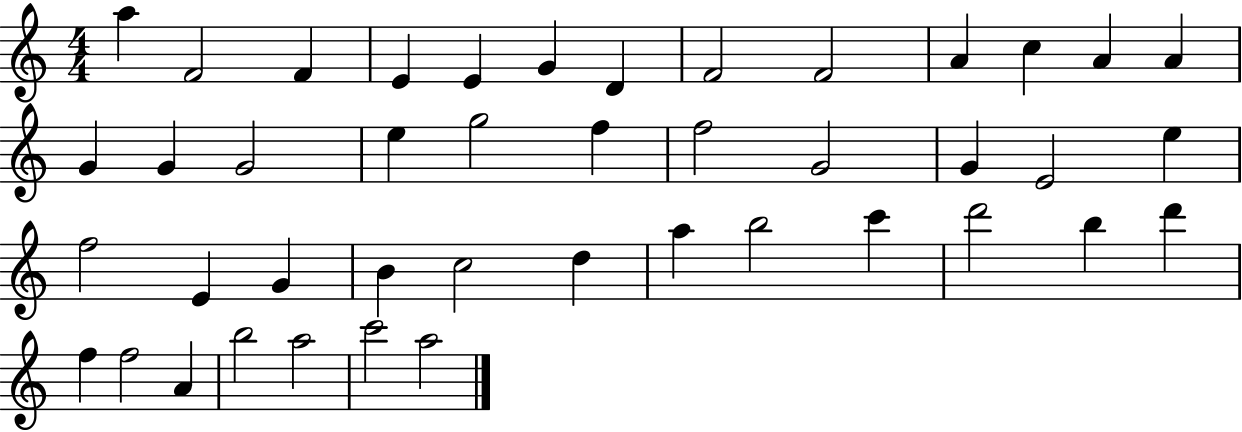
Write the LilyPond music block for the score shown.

{
  \clef treble
  \numericTimeSignature
  \time 4/4
  \key c \major
  a''4 f'2 f'4 | e'4 e'4 g'4 d'4 | f'2 f'2 | a'4 c''4 a'4 a'4 | \break g'4 g'4 g'2 | e''4 g''2 f''4 | f''2 g'2 | g'4 e'2 e''4 | \break f''2 e'4 g'4 | b'4 c''2 d''4 | a''4 b''2 c'''4 | d'''2 b''4 d'''4 | \break f''4 f''2 a'4 | b''2 a''2 | c'''2 a''2 | \bar "|."
}